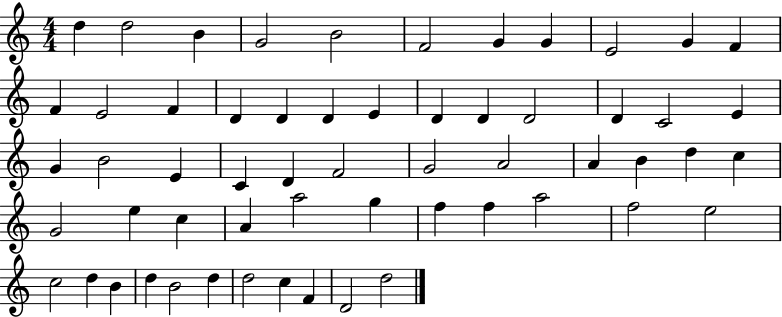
X:1
T:
M:4/4
L:1/8
K:C
d2 d4 B2 | G4 B4 | F4 G2 G2 | E4 G2 F2 |
F2 E4 F2 | D2 D2 D2 E2 | D2 D2 D4 | D2 C4 E2 |
G2 B4 E2 | C2 D2 F4 | G4 A4 | A2 B2 d2 c2 |
G4 e2 c2 | A2 a4 g2 | f2 f2 a4 | f4 e4 |
c4 d2 B2 | d2 B4 d2 | d4 c2 F2 | D4 d4 |]